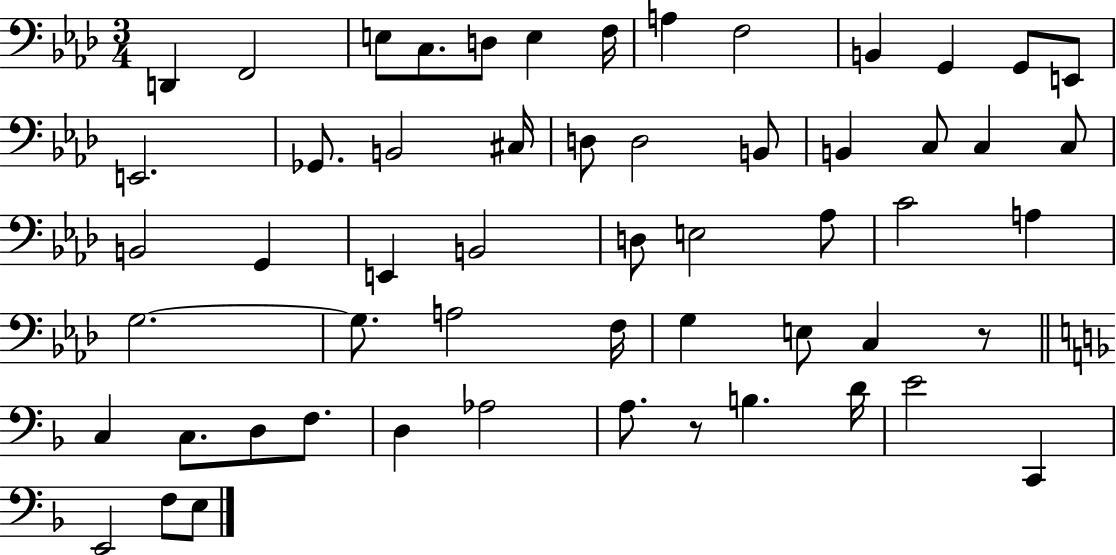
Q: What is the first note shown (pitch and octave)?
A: D2